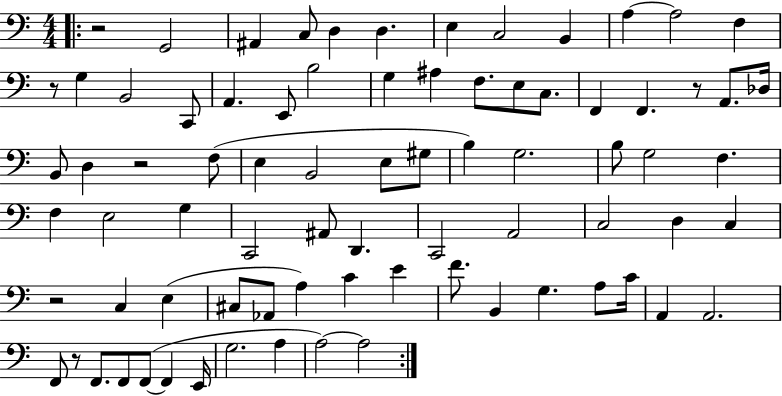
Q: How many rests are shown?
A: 6